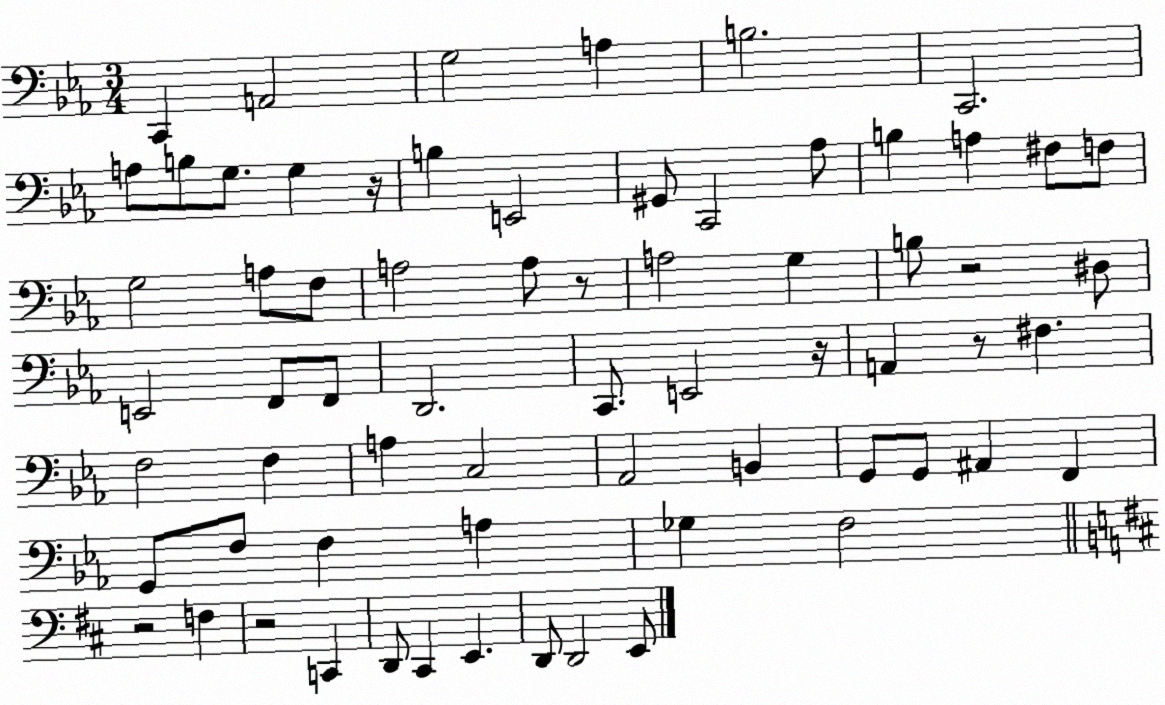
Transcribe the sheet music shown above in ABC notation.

X:1
T:
M:3/4
L:1/8
K:Eb clef=bass
C,,2 =A,,4 | G,4 =A,2 | =B,6 | C,,6 |
=A, =B, G,3/2 G,2 z/2 | =B,2 =E,,4 | ^G,, C,,4 A, | =B,2 =A,2 ^F, =F, |
G,4 =A, F, | =A,4 =A, z | =A,4 G,2 | =B, z4 ^D, |
=E,,4 F,, F,, | D,,6 | C,,3/2 =E,,4 z/2 | =A,,2 z ^F,3 |
F,4 F,2 | =A,2 C,4 | A,,4 =B,,2 | G,, G,, ^A,,2 F,,2 |
G,, F, F,2 =A,2 | _G,2 F,4 ||
K:Bm clef=bass
z4 =F,2 | z4 =C,,2 | D,, C,,2 E,,3 | D,, D,,4 E,, |]